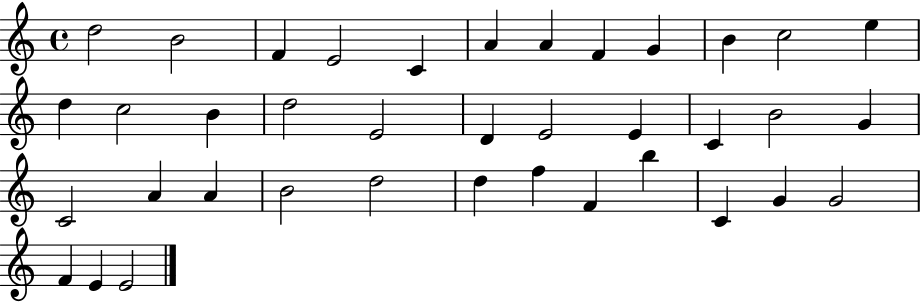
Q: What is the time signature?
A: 4/4